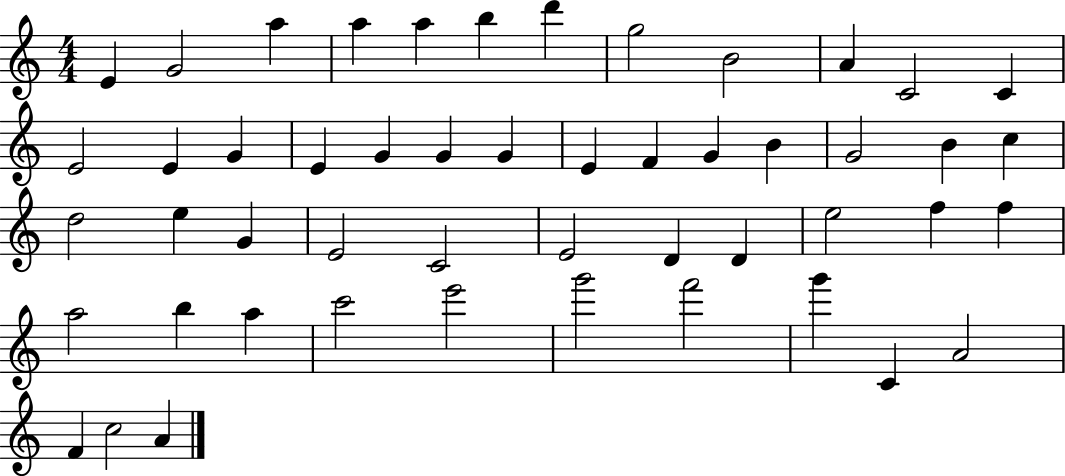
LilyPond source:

{
  \clef treble
  \numericTimeSignature
  \time 4/4
  \key c \major
  e'4 g'2 a''4 | a''4 a''4 b''4 d'''4 | g''2 b'2 | a'4 c'2 c'4 | \break e'2 e'4 g'4 | e'4 g'4 g'4 g'4 | e'4 f'4 g'4 b'4 | g'2 b'4 c''4 | \break d''2 e''4 g'4 | e'2 c'2 | e'2 d'4 d'4 | e''2 f''4 f''4 | \break a''2 b''4 a''4 | c'''2 e'''2 | g'''2 f'''2 | g'''4 c'4 a'2 | \break f'4 c''2 a'4 | \bar "|."
}